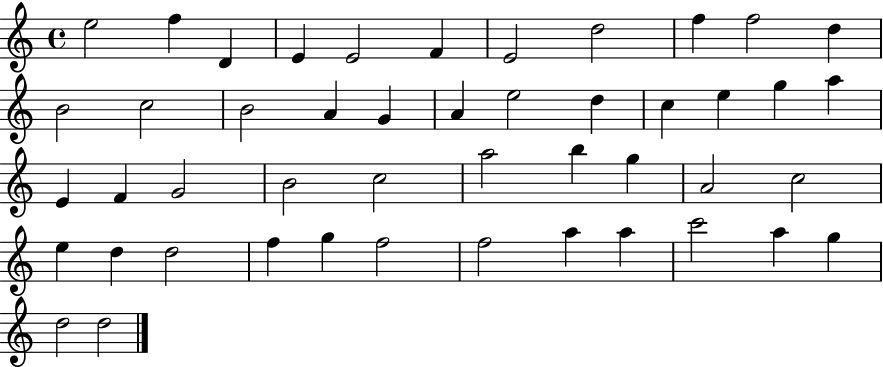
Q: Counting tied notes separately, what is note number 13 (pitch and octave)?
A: C5